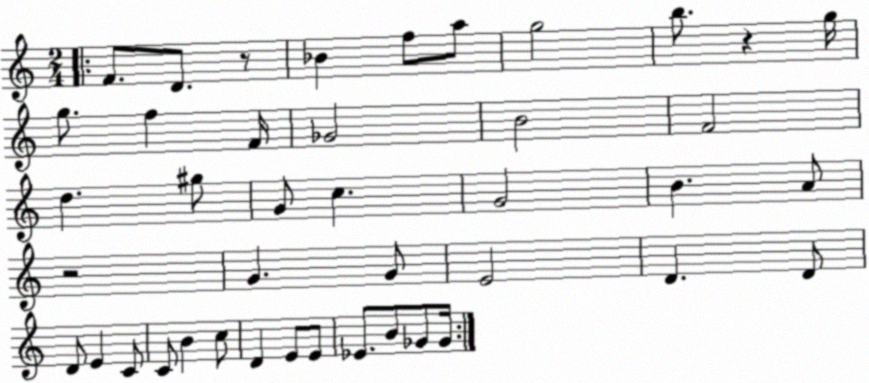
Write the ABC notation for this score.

X:1
T:
M:2/4
L:1/8
K:C
|: F3/2 D3/2 z | _B2 f a | g4 | b3/2 z2 g/2 |
g3/2 f2 F/2 | _G4 | B4 | F4 |
d3 ^g | G c3 | G4 | B3 A |
z4 | G3 G | E4 | D3 D |
D E2 C | C B2 c | D2 E E | _E3/2 B _G _G/2 :|